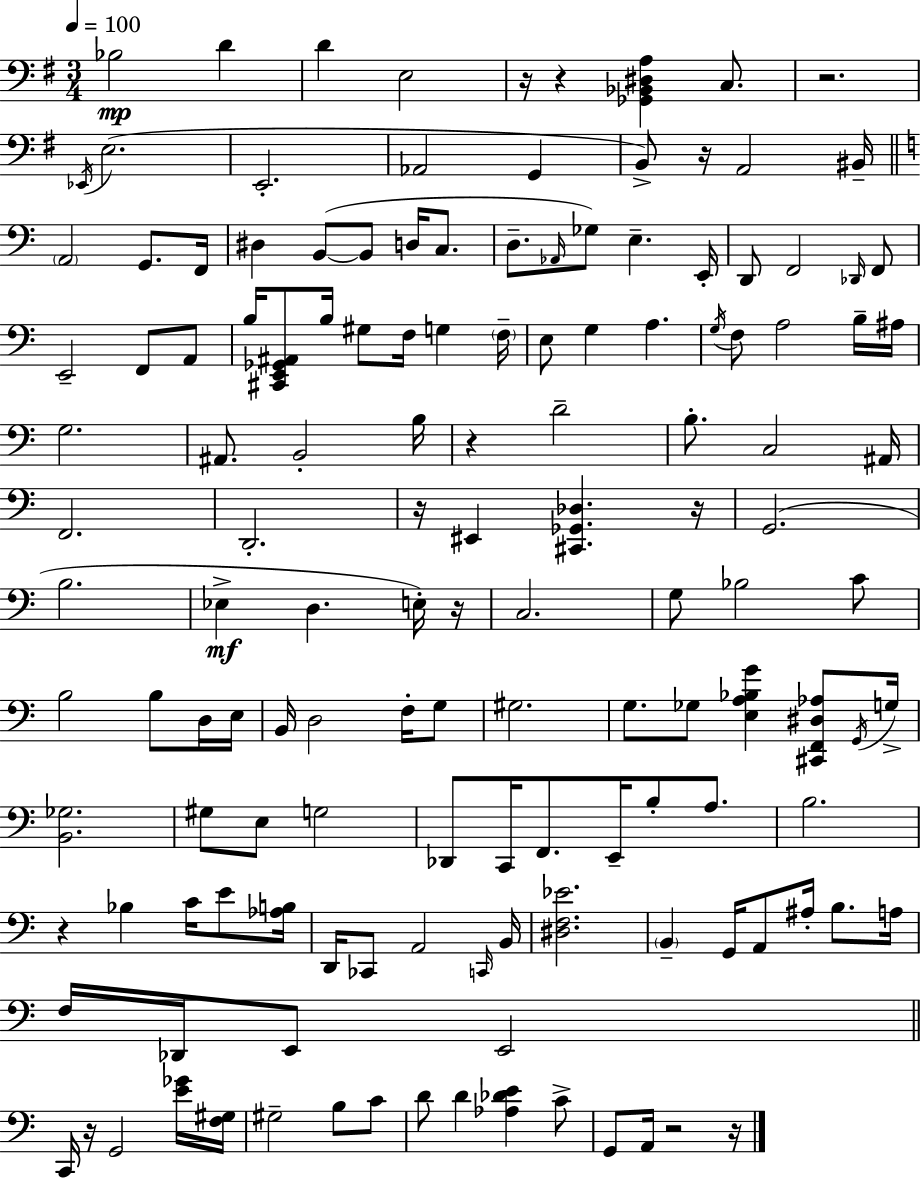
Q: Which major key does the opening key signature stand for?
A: G major